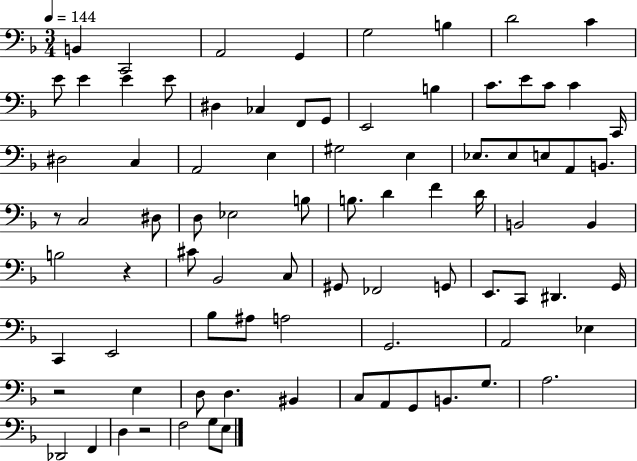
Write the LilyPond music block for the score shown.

{
  \clef bass
  \numericTimeSignature
  \time 3/4
  \key f \major
  \tempo 4 = 144
  b,4 c,2 | a,2 g,4 | g2 b4 | d'2 c'4 | \break e'8 e'4 e'4 e'8 | dis4 ces4 f,8 g,8 | e,2 b4 | c'8. e'8 c'8 c'4 c,16 | \break dis2 c4 | a,2 e4 | gis2 e4 | ees8. ees8 e8 a,8 b,8. | \break r8 c2 dis8 | d8 ees2 b8 | b8. d'4 f'4 d'16 | b,2 b,4 | \break b2 r4 | cis'8 bes,2 c8 | gis,8 fes,2 g,8 | e,8. c,8 dis,4. g,16 | \break c,4 e,2 | bes8 ais8 a2 | g,2. | a,2 ees4 | \break r2 e4 | d8 d4. bis,4 | c8 a,8 g,8 b,8. g8. | a2. | \break des,2 f,4 | d4 r2 | f2 g8 e8 | \bar "|."
}